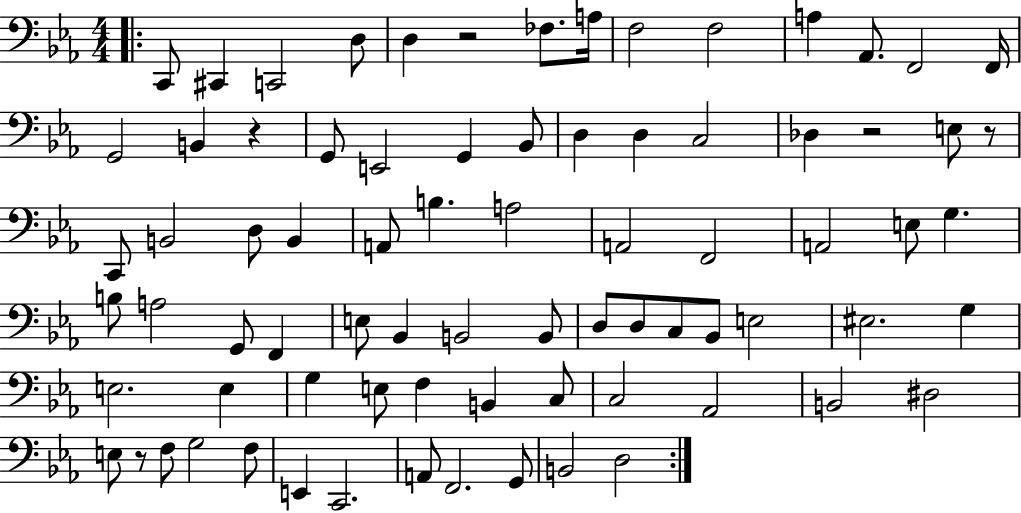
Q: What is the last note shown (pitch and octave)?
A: D3